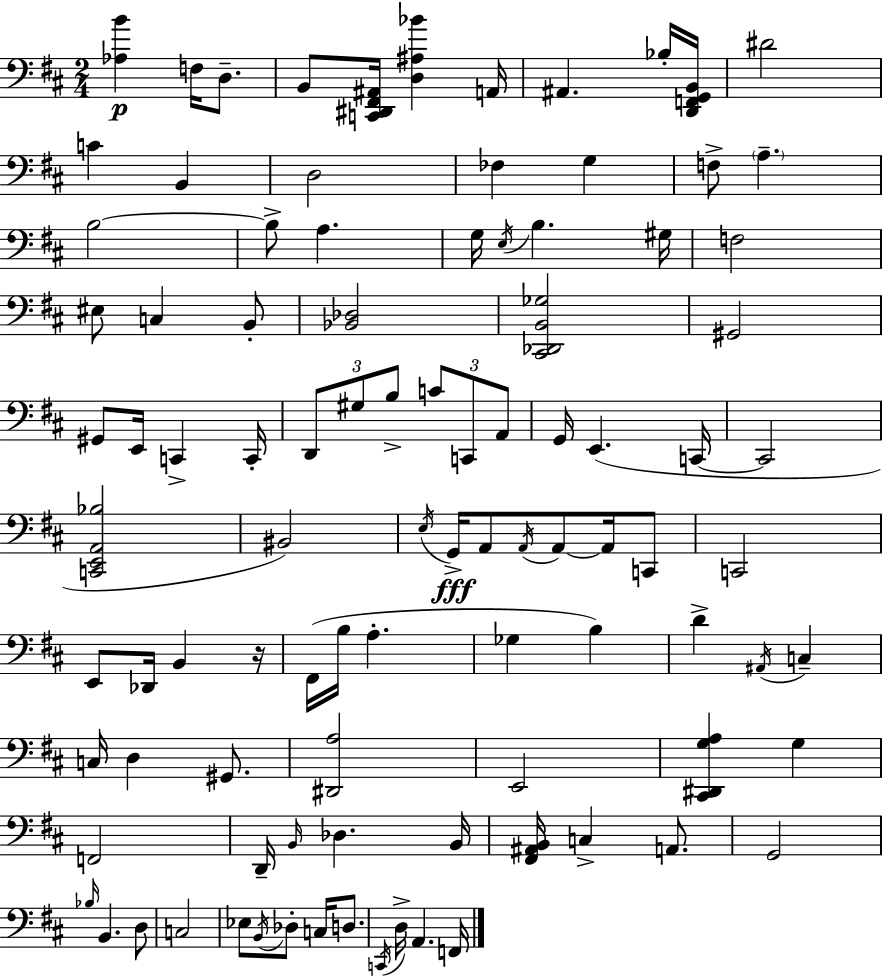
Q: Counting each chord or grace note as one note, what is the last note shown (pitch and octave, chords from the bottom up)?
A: F2